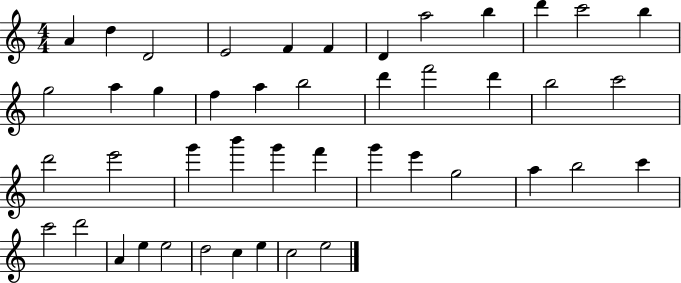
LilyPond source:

{
  \clef treble
  \numericTimeSignature
  \time 4/4
  \key c \major
  a'4 d''4 d'2 | e'2 f'4 f'4 | d'4 a''2 b''4 | d'''4 c'''2 b''4 | \break g''2 a''4 g''4 | f''4 a''4 b''2 | d'''4 f'''2 d'''4 | b''2 c'''2 | \break d'''2 e'''2 | g'''4 b'''4 g'''4 f'''4 | g'''4 e'''4 g''2 | a''4 b''2 c'''4 | \break c'''2 d'''2 | a'4 e''4 e''2 | d''2 c''4 e''4 | c''2 e''2 | \break \bar "|."
}